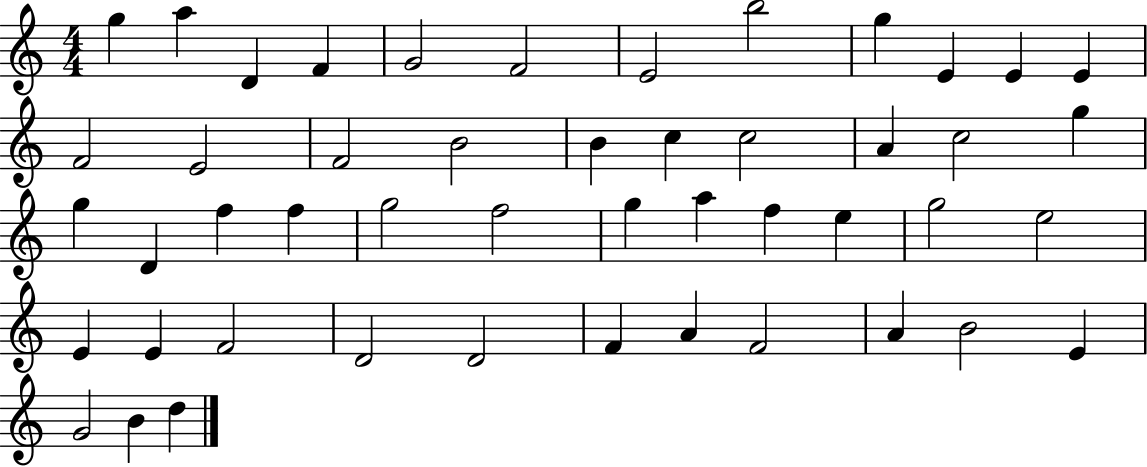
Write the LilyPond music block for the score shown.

{
  \clef treble
  \numericTimeSignature
  \time 4/4
  \key c \major
  g''4 a''4 d'4 f'4 | g'2 f'2 | e'2 b''2 | g''4 e'4 e'4 e'4 | \break f'2 e'2 | f'2 b'2 | b'4 c''4 c''2 | a'4 c''2 g''4 | \break g''4 d'4 f''4 f''4 | g''2 f''2 | g''4 a''4 f''4 e''4 | g''2 e''2 | \break e'4 e'4 f'2 | d'2 d'2 | f'4 a'4 f'2 | a'4 b'2 e'4 | \break g'2 b'4 d''4 | \bar "|."
}